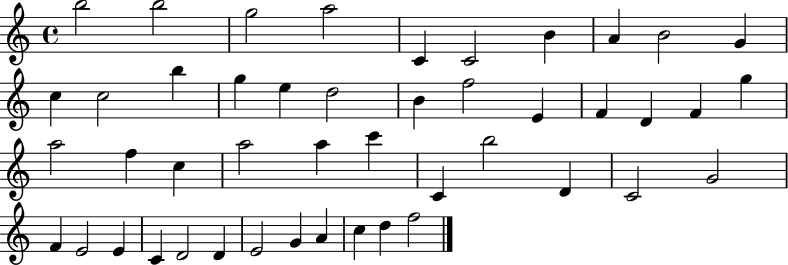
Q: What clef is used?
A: treble